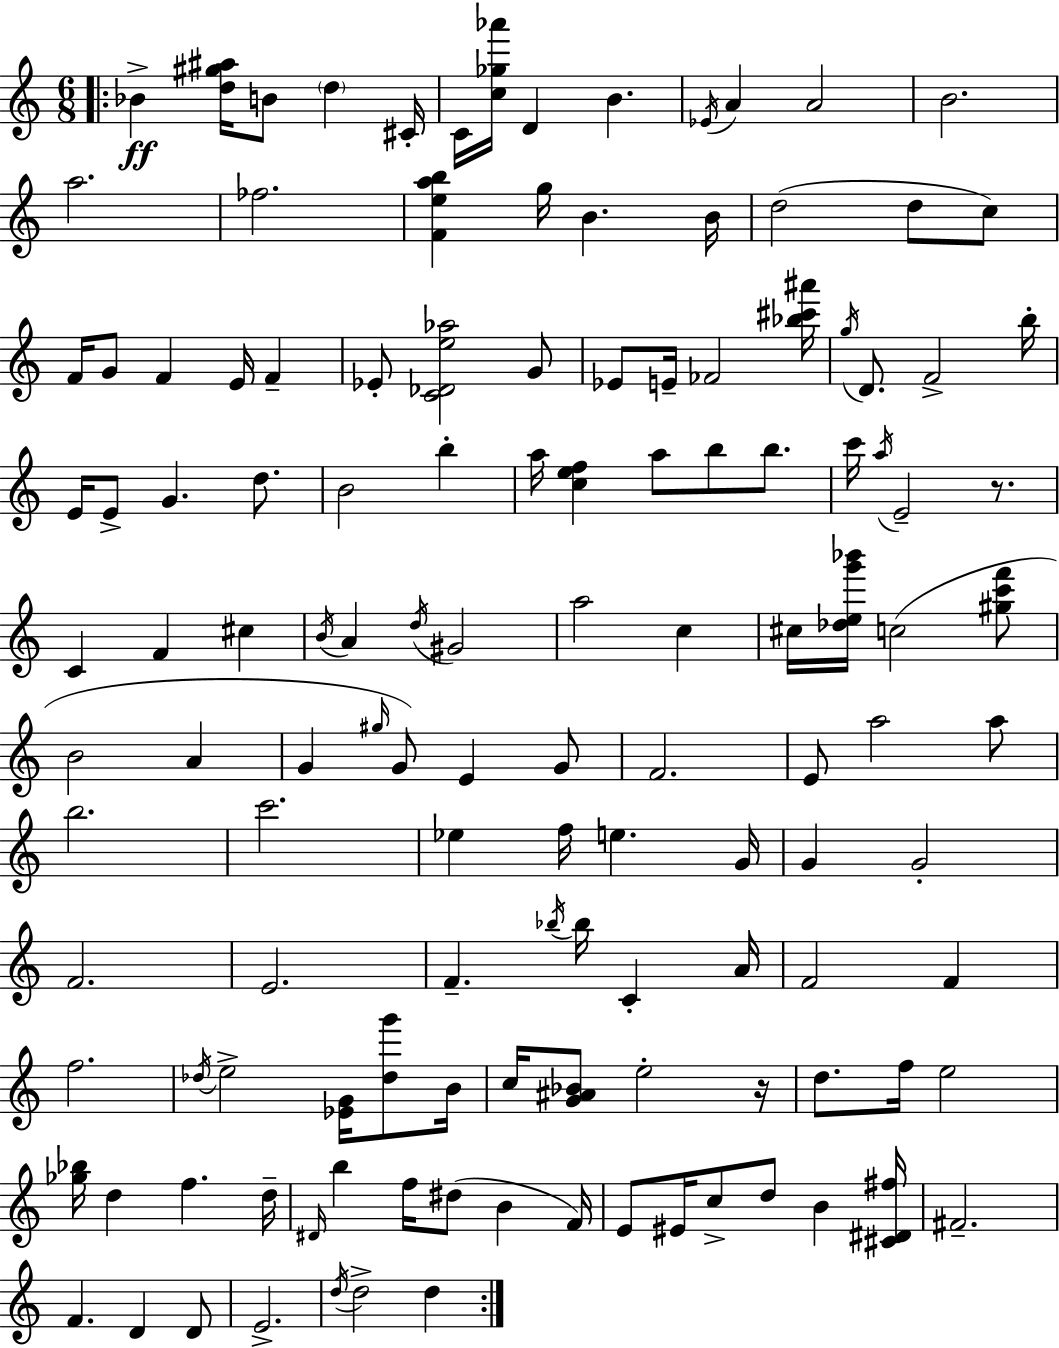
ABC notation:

X:1
T:
M:6/8
L:1/8
K:C
|: !ff!!accent!_B2 [d^g^a]/2 =B d2 .^C/2 | C/2 [c_g_a']/2 D2 B3 | {/_E/2} A2 A4 | B6 |
a6 | _f6 | [Feab]2 g/2 B3 B/2 | (d4 d c) |
F/2 G F2 E/2 !tenuto!F2 | ._E [C_D=e_a]4 G | _E !tenuto!=E/2 _F4 [_b^c'^a']/2 | {/g/2} D3/2 !accent!F4 .b/2 |
E/2 !accent!E G3 d3/2 | B4 .b2 | a/2 [cef]2 a b b3/2 | c'/2 {/a/2} !tenuto!E4 z3/2 |
C2 F2 ^c2 | {/B/2} A2 {/d/2} ^G4 | a4 c2 | ^c/2 [_deg'_b']/2 (=c4 [^g=c'f'] |
B4 A2 | G2 {^g/2} =G) E2 =G | F6 | E a4 a |
b6 | c'6 | _e2 f/2 =e3 G/2 | G2 .G4 |
F6 | E6 | !tenuto!F3 {/_b/2} _b/2 .C2 A/2 | F4 F2 |
f6 | {/_d/2} !accent!e4 [_EG]/2 [_dg'] B/2 | c/2 [G^A_B] .e4 z/2 | d3/2 f/2 e4 |
[_g_b]/2 d2 f3 !tenuto!d/2 | {^D/2} b2 f/2 (^d B2 F/2) | E ^E/2 !accent!c d B2 [^C^D^f]/2 | !tenuto!^F6 |
F3 D2 D | !accent!E6 | {/d/2} !accent!d4 d2 :|